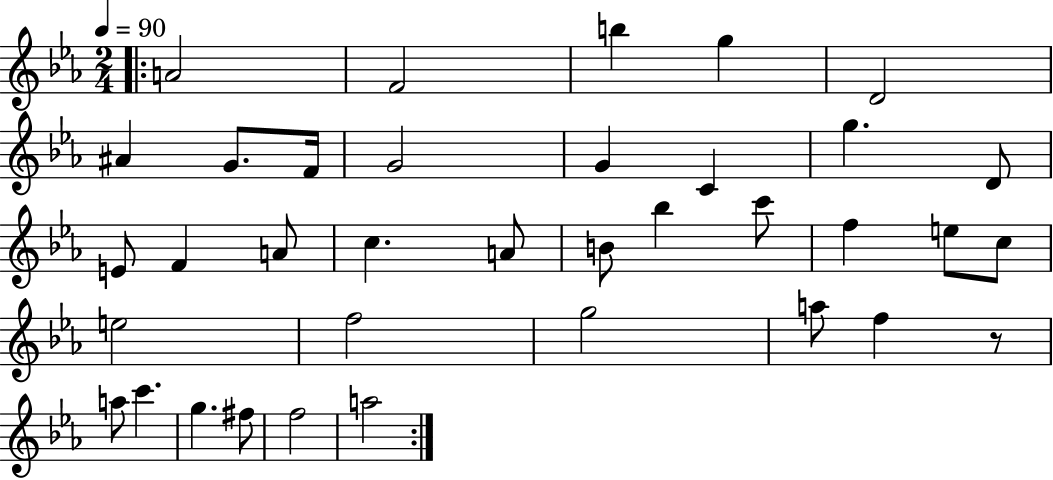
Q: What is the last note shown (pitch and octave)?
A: A5